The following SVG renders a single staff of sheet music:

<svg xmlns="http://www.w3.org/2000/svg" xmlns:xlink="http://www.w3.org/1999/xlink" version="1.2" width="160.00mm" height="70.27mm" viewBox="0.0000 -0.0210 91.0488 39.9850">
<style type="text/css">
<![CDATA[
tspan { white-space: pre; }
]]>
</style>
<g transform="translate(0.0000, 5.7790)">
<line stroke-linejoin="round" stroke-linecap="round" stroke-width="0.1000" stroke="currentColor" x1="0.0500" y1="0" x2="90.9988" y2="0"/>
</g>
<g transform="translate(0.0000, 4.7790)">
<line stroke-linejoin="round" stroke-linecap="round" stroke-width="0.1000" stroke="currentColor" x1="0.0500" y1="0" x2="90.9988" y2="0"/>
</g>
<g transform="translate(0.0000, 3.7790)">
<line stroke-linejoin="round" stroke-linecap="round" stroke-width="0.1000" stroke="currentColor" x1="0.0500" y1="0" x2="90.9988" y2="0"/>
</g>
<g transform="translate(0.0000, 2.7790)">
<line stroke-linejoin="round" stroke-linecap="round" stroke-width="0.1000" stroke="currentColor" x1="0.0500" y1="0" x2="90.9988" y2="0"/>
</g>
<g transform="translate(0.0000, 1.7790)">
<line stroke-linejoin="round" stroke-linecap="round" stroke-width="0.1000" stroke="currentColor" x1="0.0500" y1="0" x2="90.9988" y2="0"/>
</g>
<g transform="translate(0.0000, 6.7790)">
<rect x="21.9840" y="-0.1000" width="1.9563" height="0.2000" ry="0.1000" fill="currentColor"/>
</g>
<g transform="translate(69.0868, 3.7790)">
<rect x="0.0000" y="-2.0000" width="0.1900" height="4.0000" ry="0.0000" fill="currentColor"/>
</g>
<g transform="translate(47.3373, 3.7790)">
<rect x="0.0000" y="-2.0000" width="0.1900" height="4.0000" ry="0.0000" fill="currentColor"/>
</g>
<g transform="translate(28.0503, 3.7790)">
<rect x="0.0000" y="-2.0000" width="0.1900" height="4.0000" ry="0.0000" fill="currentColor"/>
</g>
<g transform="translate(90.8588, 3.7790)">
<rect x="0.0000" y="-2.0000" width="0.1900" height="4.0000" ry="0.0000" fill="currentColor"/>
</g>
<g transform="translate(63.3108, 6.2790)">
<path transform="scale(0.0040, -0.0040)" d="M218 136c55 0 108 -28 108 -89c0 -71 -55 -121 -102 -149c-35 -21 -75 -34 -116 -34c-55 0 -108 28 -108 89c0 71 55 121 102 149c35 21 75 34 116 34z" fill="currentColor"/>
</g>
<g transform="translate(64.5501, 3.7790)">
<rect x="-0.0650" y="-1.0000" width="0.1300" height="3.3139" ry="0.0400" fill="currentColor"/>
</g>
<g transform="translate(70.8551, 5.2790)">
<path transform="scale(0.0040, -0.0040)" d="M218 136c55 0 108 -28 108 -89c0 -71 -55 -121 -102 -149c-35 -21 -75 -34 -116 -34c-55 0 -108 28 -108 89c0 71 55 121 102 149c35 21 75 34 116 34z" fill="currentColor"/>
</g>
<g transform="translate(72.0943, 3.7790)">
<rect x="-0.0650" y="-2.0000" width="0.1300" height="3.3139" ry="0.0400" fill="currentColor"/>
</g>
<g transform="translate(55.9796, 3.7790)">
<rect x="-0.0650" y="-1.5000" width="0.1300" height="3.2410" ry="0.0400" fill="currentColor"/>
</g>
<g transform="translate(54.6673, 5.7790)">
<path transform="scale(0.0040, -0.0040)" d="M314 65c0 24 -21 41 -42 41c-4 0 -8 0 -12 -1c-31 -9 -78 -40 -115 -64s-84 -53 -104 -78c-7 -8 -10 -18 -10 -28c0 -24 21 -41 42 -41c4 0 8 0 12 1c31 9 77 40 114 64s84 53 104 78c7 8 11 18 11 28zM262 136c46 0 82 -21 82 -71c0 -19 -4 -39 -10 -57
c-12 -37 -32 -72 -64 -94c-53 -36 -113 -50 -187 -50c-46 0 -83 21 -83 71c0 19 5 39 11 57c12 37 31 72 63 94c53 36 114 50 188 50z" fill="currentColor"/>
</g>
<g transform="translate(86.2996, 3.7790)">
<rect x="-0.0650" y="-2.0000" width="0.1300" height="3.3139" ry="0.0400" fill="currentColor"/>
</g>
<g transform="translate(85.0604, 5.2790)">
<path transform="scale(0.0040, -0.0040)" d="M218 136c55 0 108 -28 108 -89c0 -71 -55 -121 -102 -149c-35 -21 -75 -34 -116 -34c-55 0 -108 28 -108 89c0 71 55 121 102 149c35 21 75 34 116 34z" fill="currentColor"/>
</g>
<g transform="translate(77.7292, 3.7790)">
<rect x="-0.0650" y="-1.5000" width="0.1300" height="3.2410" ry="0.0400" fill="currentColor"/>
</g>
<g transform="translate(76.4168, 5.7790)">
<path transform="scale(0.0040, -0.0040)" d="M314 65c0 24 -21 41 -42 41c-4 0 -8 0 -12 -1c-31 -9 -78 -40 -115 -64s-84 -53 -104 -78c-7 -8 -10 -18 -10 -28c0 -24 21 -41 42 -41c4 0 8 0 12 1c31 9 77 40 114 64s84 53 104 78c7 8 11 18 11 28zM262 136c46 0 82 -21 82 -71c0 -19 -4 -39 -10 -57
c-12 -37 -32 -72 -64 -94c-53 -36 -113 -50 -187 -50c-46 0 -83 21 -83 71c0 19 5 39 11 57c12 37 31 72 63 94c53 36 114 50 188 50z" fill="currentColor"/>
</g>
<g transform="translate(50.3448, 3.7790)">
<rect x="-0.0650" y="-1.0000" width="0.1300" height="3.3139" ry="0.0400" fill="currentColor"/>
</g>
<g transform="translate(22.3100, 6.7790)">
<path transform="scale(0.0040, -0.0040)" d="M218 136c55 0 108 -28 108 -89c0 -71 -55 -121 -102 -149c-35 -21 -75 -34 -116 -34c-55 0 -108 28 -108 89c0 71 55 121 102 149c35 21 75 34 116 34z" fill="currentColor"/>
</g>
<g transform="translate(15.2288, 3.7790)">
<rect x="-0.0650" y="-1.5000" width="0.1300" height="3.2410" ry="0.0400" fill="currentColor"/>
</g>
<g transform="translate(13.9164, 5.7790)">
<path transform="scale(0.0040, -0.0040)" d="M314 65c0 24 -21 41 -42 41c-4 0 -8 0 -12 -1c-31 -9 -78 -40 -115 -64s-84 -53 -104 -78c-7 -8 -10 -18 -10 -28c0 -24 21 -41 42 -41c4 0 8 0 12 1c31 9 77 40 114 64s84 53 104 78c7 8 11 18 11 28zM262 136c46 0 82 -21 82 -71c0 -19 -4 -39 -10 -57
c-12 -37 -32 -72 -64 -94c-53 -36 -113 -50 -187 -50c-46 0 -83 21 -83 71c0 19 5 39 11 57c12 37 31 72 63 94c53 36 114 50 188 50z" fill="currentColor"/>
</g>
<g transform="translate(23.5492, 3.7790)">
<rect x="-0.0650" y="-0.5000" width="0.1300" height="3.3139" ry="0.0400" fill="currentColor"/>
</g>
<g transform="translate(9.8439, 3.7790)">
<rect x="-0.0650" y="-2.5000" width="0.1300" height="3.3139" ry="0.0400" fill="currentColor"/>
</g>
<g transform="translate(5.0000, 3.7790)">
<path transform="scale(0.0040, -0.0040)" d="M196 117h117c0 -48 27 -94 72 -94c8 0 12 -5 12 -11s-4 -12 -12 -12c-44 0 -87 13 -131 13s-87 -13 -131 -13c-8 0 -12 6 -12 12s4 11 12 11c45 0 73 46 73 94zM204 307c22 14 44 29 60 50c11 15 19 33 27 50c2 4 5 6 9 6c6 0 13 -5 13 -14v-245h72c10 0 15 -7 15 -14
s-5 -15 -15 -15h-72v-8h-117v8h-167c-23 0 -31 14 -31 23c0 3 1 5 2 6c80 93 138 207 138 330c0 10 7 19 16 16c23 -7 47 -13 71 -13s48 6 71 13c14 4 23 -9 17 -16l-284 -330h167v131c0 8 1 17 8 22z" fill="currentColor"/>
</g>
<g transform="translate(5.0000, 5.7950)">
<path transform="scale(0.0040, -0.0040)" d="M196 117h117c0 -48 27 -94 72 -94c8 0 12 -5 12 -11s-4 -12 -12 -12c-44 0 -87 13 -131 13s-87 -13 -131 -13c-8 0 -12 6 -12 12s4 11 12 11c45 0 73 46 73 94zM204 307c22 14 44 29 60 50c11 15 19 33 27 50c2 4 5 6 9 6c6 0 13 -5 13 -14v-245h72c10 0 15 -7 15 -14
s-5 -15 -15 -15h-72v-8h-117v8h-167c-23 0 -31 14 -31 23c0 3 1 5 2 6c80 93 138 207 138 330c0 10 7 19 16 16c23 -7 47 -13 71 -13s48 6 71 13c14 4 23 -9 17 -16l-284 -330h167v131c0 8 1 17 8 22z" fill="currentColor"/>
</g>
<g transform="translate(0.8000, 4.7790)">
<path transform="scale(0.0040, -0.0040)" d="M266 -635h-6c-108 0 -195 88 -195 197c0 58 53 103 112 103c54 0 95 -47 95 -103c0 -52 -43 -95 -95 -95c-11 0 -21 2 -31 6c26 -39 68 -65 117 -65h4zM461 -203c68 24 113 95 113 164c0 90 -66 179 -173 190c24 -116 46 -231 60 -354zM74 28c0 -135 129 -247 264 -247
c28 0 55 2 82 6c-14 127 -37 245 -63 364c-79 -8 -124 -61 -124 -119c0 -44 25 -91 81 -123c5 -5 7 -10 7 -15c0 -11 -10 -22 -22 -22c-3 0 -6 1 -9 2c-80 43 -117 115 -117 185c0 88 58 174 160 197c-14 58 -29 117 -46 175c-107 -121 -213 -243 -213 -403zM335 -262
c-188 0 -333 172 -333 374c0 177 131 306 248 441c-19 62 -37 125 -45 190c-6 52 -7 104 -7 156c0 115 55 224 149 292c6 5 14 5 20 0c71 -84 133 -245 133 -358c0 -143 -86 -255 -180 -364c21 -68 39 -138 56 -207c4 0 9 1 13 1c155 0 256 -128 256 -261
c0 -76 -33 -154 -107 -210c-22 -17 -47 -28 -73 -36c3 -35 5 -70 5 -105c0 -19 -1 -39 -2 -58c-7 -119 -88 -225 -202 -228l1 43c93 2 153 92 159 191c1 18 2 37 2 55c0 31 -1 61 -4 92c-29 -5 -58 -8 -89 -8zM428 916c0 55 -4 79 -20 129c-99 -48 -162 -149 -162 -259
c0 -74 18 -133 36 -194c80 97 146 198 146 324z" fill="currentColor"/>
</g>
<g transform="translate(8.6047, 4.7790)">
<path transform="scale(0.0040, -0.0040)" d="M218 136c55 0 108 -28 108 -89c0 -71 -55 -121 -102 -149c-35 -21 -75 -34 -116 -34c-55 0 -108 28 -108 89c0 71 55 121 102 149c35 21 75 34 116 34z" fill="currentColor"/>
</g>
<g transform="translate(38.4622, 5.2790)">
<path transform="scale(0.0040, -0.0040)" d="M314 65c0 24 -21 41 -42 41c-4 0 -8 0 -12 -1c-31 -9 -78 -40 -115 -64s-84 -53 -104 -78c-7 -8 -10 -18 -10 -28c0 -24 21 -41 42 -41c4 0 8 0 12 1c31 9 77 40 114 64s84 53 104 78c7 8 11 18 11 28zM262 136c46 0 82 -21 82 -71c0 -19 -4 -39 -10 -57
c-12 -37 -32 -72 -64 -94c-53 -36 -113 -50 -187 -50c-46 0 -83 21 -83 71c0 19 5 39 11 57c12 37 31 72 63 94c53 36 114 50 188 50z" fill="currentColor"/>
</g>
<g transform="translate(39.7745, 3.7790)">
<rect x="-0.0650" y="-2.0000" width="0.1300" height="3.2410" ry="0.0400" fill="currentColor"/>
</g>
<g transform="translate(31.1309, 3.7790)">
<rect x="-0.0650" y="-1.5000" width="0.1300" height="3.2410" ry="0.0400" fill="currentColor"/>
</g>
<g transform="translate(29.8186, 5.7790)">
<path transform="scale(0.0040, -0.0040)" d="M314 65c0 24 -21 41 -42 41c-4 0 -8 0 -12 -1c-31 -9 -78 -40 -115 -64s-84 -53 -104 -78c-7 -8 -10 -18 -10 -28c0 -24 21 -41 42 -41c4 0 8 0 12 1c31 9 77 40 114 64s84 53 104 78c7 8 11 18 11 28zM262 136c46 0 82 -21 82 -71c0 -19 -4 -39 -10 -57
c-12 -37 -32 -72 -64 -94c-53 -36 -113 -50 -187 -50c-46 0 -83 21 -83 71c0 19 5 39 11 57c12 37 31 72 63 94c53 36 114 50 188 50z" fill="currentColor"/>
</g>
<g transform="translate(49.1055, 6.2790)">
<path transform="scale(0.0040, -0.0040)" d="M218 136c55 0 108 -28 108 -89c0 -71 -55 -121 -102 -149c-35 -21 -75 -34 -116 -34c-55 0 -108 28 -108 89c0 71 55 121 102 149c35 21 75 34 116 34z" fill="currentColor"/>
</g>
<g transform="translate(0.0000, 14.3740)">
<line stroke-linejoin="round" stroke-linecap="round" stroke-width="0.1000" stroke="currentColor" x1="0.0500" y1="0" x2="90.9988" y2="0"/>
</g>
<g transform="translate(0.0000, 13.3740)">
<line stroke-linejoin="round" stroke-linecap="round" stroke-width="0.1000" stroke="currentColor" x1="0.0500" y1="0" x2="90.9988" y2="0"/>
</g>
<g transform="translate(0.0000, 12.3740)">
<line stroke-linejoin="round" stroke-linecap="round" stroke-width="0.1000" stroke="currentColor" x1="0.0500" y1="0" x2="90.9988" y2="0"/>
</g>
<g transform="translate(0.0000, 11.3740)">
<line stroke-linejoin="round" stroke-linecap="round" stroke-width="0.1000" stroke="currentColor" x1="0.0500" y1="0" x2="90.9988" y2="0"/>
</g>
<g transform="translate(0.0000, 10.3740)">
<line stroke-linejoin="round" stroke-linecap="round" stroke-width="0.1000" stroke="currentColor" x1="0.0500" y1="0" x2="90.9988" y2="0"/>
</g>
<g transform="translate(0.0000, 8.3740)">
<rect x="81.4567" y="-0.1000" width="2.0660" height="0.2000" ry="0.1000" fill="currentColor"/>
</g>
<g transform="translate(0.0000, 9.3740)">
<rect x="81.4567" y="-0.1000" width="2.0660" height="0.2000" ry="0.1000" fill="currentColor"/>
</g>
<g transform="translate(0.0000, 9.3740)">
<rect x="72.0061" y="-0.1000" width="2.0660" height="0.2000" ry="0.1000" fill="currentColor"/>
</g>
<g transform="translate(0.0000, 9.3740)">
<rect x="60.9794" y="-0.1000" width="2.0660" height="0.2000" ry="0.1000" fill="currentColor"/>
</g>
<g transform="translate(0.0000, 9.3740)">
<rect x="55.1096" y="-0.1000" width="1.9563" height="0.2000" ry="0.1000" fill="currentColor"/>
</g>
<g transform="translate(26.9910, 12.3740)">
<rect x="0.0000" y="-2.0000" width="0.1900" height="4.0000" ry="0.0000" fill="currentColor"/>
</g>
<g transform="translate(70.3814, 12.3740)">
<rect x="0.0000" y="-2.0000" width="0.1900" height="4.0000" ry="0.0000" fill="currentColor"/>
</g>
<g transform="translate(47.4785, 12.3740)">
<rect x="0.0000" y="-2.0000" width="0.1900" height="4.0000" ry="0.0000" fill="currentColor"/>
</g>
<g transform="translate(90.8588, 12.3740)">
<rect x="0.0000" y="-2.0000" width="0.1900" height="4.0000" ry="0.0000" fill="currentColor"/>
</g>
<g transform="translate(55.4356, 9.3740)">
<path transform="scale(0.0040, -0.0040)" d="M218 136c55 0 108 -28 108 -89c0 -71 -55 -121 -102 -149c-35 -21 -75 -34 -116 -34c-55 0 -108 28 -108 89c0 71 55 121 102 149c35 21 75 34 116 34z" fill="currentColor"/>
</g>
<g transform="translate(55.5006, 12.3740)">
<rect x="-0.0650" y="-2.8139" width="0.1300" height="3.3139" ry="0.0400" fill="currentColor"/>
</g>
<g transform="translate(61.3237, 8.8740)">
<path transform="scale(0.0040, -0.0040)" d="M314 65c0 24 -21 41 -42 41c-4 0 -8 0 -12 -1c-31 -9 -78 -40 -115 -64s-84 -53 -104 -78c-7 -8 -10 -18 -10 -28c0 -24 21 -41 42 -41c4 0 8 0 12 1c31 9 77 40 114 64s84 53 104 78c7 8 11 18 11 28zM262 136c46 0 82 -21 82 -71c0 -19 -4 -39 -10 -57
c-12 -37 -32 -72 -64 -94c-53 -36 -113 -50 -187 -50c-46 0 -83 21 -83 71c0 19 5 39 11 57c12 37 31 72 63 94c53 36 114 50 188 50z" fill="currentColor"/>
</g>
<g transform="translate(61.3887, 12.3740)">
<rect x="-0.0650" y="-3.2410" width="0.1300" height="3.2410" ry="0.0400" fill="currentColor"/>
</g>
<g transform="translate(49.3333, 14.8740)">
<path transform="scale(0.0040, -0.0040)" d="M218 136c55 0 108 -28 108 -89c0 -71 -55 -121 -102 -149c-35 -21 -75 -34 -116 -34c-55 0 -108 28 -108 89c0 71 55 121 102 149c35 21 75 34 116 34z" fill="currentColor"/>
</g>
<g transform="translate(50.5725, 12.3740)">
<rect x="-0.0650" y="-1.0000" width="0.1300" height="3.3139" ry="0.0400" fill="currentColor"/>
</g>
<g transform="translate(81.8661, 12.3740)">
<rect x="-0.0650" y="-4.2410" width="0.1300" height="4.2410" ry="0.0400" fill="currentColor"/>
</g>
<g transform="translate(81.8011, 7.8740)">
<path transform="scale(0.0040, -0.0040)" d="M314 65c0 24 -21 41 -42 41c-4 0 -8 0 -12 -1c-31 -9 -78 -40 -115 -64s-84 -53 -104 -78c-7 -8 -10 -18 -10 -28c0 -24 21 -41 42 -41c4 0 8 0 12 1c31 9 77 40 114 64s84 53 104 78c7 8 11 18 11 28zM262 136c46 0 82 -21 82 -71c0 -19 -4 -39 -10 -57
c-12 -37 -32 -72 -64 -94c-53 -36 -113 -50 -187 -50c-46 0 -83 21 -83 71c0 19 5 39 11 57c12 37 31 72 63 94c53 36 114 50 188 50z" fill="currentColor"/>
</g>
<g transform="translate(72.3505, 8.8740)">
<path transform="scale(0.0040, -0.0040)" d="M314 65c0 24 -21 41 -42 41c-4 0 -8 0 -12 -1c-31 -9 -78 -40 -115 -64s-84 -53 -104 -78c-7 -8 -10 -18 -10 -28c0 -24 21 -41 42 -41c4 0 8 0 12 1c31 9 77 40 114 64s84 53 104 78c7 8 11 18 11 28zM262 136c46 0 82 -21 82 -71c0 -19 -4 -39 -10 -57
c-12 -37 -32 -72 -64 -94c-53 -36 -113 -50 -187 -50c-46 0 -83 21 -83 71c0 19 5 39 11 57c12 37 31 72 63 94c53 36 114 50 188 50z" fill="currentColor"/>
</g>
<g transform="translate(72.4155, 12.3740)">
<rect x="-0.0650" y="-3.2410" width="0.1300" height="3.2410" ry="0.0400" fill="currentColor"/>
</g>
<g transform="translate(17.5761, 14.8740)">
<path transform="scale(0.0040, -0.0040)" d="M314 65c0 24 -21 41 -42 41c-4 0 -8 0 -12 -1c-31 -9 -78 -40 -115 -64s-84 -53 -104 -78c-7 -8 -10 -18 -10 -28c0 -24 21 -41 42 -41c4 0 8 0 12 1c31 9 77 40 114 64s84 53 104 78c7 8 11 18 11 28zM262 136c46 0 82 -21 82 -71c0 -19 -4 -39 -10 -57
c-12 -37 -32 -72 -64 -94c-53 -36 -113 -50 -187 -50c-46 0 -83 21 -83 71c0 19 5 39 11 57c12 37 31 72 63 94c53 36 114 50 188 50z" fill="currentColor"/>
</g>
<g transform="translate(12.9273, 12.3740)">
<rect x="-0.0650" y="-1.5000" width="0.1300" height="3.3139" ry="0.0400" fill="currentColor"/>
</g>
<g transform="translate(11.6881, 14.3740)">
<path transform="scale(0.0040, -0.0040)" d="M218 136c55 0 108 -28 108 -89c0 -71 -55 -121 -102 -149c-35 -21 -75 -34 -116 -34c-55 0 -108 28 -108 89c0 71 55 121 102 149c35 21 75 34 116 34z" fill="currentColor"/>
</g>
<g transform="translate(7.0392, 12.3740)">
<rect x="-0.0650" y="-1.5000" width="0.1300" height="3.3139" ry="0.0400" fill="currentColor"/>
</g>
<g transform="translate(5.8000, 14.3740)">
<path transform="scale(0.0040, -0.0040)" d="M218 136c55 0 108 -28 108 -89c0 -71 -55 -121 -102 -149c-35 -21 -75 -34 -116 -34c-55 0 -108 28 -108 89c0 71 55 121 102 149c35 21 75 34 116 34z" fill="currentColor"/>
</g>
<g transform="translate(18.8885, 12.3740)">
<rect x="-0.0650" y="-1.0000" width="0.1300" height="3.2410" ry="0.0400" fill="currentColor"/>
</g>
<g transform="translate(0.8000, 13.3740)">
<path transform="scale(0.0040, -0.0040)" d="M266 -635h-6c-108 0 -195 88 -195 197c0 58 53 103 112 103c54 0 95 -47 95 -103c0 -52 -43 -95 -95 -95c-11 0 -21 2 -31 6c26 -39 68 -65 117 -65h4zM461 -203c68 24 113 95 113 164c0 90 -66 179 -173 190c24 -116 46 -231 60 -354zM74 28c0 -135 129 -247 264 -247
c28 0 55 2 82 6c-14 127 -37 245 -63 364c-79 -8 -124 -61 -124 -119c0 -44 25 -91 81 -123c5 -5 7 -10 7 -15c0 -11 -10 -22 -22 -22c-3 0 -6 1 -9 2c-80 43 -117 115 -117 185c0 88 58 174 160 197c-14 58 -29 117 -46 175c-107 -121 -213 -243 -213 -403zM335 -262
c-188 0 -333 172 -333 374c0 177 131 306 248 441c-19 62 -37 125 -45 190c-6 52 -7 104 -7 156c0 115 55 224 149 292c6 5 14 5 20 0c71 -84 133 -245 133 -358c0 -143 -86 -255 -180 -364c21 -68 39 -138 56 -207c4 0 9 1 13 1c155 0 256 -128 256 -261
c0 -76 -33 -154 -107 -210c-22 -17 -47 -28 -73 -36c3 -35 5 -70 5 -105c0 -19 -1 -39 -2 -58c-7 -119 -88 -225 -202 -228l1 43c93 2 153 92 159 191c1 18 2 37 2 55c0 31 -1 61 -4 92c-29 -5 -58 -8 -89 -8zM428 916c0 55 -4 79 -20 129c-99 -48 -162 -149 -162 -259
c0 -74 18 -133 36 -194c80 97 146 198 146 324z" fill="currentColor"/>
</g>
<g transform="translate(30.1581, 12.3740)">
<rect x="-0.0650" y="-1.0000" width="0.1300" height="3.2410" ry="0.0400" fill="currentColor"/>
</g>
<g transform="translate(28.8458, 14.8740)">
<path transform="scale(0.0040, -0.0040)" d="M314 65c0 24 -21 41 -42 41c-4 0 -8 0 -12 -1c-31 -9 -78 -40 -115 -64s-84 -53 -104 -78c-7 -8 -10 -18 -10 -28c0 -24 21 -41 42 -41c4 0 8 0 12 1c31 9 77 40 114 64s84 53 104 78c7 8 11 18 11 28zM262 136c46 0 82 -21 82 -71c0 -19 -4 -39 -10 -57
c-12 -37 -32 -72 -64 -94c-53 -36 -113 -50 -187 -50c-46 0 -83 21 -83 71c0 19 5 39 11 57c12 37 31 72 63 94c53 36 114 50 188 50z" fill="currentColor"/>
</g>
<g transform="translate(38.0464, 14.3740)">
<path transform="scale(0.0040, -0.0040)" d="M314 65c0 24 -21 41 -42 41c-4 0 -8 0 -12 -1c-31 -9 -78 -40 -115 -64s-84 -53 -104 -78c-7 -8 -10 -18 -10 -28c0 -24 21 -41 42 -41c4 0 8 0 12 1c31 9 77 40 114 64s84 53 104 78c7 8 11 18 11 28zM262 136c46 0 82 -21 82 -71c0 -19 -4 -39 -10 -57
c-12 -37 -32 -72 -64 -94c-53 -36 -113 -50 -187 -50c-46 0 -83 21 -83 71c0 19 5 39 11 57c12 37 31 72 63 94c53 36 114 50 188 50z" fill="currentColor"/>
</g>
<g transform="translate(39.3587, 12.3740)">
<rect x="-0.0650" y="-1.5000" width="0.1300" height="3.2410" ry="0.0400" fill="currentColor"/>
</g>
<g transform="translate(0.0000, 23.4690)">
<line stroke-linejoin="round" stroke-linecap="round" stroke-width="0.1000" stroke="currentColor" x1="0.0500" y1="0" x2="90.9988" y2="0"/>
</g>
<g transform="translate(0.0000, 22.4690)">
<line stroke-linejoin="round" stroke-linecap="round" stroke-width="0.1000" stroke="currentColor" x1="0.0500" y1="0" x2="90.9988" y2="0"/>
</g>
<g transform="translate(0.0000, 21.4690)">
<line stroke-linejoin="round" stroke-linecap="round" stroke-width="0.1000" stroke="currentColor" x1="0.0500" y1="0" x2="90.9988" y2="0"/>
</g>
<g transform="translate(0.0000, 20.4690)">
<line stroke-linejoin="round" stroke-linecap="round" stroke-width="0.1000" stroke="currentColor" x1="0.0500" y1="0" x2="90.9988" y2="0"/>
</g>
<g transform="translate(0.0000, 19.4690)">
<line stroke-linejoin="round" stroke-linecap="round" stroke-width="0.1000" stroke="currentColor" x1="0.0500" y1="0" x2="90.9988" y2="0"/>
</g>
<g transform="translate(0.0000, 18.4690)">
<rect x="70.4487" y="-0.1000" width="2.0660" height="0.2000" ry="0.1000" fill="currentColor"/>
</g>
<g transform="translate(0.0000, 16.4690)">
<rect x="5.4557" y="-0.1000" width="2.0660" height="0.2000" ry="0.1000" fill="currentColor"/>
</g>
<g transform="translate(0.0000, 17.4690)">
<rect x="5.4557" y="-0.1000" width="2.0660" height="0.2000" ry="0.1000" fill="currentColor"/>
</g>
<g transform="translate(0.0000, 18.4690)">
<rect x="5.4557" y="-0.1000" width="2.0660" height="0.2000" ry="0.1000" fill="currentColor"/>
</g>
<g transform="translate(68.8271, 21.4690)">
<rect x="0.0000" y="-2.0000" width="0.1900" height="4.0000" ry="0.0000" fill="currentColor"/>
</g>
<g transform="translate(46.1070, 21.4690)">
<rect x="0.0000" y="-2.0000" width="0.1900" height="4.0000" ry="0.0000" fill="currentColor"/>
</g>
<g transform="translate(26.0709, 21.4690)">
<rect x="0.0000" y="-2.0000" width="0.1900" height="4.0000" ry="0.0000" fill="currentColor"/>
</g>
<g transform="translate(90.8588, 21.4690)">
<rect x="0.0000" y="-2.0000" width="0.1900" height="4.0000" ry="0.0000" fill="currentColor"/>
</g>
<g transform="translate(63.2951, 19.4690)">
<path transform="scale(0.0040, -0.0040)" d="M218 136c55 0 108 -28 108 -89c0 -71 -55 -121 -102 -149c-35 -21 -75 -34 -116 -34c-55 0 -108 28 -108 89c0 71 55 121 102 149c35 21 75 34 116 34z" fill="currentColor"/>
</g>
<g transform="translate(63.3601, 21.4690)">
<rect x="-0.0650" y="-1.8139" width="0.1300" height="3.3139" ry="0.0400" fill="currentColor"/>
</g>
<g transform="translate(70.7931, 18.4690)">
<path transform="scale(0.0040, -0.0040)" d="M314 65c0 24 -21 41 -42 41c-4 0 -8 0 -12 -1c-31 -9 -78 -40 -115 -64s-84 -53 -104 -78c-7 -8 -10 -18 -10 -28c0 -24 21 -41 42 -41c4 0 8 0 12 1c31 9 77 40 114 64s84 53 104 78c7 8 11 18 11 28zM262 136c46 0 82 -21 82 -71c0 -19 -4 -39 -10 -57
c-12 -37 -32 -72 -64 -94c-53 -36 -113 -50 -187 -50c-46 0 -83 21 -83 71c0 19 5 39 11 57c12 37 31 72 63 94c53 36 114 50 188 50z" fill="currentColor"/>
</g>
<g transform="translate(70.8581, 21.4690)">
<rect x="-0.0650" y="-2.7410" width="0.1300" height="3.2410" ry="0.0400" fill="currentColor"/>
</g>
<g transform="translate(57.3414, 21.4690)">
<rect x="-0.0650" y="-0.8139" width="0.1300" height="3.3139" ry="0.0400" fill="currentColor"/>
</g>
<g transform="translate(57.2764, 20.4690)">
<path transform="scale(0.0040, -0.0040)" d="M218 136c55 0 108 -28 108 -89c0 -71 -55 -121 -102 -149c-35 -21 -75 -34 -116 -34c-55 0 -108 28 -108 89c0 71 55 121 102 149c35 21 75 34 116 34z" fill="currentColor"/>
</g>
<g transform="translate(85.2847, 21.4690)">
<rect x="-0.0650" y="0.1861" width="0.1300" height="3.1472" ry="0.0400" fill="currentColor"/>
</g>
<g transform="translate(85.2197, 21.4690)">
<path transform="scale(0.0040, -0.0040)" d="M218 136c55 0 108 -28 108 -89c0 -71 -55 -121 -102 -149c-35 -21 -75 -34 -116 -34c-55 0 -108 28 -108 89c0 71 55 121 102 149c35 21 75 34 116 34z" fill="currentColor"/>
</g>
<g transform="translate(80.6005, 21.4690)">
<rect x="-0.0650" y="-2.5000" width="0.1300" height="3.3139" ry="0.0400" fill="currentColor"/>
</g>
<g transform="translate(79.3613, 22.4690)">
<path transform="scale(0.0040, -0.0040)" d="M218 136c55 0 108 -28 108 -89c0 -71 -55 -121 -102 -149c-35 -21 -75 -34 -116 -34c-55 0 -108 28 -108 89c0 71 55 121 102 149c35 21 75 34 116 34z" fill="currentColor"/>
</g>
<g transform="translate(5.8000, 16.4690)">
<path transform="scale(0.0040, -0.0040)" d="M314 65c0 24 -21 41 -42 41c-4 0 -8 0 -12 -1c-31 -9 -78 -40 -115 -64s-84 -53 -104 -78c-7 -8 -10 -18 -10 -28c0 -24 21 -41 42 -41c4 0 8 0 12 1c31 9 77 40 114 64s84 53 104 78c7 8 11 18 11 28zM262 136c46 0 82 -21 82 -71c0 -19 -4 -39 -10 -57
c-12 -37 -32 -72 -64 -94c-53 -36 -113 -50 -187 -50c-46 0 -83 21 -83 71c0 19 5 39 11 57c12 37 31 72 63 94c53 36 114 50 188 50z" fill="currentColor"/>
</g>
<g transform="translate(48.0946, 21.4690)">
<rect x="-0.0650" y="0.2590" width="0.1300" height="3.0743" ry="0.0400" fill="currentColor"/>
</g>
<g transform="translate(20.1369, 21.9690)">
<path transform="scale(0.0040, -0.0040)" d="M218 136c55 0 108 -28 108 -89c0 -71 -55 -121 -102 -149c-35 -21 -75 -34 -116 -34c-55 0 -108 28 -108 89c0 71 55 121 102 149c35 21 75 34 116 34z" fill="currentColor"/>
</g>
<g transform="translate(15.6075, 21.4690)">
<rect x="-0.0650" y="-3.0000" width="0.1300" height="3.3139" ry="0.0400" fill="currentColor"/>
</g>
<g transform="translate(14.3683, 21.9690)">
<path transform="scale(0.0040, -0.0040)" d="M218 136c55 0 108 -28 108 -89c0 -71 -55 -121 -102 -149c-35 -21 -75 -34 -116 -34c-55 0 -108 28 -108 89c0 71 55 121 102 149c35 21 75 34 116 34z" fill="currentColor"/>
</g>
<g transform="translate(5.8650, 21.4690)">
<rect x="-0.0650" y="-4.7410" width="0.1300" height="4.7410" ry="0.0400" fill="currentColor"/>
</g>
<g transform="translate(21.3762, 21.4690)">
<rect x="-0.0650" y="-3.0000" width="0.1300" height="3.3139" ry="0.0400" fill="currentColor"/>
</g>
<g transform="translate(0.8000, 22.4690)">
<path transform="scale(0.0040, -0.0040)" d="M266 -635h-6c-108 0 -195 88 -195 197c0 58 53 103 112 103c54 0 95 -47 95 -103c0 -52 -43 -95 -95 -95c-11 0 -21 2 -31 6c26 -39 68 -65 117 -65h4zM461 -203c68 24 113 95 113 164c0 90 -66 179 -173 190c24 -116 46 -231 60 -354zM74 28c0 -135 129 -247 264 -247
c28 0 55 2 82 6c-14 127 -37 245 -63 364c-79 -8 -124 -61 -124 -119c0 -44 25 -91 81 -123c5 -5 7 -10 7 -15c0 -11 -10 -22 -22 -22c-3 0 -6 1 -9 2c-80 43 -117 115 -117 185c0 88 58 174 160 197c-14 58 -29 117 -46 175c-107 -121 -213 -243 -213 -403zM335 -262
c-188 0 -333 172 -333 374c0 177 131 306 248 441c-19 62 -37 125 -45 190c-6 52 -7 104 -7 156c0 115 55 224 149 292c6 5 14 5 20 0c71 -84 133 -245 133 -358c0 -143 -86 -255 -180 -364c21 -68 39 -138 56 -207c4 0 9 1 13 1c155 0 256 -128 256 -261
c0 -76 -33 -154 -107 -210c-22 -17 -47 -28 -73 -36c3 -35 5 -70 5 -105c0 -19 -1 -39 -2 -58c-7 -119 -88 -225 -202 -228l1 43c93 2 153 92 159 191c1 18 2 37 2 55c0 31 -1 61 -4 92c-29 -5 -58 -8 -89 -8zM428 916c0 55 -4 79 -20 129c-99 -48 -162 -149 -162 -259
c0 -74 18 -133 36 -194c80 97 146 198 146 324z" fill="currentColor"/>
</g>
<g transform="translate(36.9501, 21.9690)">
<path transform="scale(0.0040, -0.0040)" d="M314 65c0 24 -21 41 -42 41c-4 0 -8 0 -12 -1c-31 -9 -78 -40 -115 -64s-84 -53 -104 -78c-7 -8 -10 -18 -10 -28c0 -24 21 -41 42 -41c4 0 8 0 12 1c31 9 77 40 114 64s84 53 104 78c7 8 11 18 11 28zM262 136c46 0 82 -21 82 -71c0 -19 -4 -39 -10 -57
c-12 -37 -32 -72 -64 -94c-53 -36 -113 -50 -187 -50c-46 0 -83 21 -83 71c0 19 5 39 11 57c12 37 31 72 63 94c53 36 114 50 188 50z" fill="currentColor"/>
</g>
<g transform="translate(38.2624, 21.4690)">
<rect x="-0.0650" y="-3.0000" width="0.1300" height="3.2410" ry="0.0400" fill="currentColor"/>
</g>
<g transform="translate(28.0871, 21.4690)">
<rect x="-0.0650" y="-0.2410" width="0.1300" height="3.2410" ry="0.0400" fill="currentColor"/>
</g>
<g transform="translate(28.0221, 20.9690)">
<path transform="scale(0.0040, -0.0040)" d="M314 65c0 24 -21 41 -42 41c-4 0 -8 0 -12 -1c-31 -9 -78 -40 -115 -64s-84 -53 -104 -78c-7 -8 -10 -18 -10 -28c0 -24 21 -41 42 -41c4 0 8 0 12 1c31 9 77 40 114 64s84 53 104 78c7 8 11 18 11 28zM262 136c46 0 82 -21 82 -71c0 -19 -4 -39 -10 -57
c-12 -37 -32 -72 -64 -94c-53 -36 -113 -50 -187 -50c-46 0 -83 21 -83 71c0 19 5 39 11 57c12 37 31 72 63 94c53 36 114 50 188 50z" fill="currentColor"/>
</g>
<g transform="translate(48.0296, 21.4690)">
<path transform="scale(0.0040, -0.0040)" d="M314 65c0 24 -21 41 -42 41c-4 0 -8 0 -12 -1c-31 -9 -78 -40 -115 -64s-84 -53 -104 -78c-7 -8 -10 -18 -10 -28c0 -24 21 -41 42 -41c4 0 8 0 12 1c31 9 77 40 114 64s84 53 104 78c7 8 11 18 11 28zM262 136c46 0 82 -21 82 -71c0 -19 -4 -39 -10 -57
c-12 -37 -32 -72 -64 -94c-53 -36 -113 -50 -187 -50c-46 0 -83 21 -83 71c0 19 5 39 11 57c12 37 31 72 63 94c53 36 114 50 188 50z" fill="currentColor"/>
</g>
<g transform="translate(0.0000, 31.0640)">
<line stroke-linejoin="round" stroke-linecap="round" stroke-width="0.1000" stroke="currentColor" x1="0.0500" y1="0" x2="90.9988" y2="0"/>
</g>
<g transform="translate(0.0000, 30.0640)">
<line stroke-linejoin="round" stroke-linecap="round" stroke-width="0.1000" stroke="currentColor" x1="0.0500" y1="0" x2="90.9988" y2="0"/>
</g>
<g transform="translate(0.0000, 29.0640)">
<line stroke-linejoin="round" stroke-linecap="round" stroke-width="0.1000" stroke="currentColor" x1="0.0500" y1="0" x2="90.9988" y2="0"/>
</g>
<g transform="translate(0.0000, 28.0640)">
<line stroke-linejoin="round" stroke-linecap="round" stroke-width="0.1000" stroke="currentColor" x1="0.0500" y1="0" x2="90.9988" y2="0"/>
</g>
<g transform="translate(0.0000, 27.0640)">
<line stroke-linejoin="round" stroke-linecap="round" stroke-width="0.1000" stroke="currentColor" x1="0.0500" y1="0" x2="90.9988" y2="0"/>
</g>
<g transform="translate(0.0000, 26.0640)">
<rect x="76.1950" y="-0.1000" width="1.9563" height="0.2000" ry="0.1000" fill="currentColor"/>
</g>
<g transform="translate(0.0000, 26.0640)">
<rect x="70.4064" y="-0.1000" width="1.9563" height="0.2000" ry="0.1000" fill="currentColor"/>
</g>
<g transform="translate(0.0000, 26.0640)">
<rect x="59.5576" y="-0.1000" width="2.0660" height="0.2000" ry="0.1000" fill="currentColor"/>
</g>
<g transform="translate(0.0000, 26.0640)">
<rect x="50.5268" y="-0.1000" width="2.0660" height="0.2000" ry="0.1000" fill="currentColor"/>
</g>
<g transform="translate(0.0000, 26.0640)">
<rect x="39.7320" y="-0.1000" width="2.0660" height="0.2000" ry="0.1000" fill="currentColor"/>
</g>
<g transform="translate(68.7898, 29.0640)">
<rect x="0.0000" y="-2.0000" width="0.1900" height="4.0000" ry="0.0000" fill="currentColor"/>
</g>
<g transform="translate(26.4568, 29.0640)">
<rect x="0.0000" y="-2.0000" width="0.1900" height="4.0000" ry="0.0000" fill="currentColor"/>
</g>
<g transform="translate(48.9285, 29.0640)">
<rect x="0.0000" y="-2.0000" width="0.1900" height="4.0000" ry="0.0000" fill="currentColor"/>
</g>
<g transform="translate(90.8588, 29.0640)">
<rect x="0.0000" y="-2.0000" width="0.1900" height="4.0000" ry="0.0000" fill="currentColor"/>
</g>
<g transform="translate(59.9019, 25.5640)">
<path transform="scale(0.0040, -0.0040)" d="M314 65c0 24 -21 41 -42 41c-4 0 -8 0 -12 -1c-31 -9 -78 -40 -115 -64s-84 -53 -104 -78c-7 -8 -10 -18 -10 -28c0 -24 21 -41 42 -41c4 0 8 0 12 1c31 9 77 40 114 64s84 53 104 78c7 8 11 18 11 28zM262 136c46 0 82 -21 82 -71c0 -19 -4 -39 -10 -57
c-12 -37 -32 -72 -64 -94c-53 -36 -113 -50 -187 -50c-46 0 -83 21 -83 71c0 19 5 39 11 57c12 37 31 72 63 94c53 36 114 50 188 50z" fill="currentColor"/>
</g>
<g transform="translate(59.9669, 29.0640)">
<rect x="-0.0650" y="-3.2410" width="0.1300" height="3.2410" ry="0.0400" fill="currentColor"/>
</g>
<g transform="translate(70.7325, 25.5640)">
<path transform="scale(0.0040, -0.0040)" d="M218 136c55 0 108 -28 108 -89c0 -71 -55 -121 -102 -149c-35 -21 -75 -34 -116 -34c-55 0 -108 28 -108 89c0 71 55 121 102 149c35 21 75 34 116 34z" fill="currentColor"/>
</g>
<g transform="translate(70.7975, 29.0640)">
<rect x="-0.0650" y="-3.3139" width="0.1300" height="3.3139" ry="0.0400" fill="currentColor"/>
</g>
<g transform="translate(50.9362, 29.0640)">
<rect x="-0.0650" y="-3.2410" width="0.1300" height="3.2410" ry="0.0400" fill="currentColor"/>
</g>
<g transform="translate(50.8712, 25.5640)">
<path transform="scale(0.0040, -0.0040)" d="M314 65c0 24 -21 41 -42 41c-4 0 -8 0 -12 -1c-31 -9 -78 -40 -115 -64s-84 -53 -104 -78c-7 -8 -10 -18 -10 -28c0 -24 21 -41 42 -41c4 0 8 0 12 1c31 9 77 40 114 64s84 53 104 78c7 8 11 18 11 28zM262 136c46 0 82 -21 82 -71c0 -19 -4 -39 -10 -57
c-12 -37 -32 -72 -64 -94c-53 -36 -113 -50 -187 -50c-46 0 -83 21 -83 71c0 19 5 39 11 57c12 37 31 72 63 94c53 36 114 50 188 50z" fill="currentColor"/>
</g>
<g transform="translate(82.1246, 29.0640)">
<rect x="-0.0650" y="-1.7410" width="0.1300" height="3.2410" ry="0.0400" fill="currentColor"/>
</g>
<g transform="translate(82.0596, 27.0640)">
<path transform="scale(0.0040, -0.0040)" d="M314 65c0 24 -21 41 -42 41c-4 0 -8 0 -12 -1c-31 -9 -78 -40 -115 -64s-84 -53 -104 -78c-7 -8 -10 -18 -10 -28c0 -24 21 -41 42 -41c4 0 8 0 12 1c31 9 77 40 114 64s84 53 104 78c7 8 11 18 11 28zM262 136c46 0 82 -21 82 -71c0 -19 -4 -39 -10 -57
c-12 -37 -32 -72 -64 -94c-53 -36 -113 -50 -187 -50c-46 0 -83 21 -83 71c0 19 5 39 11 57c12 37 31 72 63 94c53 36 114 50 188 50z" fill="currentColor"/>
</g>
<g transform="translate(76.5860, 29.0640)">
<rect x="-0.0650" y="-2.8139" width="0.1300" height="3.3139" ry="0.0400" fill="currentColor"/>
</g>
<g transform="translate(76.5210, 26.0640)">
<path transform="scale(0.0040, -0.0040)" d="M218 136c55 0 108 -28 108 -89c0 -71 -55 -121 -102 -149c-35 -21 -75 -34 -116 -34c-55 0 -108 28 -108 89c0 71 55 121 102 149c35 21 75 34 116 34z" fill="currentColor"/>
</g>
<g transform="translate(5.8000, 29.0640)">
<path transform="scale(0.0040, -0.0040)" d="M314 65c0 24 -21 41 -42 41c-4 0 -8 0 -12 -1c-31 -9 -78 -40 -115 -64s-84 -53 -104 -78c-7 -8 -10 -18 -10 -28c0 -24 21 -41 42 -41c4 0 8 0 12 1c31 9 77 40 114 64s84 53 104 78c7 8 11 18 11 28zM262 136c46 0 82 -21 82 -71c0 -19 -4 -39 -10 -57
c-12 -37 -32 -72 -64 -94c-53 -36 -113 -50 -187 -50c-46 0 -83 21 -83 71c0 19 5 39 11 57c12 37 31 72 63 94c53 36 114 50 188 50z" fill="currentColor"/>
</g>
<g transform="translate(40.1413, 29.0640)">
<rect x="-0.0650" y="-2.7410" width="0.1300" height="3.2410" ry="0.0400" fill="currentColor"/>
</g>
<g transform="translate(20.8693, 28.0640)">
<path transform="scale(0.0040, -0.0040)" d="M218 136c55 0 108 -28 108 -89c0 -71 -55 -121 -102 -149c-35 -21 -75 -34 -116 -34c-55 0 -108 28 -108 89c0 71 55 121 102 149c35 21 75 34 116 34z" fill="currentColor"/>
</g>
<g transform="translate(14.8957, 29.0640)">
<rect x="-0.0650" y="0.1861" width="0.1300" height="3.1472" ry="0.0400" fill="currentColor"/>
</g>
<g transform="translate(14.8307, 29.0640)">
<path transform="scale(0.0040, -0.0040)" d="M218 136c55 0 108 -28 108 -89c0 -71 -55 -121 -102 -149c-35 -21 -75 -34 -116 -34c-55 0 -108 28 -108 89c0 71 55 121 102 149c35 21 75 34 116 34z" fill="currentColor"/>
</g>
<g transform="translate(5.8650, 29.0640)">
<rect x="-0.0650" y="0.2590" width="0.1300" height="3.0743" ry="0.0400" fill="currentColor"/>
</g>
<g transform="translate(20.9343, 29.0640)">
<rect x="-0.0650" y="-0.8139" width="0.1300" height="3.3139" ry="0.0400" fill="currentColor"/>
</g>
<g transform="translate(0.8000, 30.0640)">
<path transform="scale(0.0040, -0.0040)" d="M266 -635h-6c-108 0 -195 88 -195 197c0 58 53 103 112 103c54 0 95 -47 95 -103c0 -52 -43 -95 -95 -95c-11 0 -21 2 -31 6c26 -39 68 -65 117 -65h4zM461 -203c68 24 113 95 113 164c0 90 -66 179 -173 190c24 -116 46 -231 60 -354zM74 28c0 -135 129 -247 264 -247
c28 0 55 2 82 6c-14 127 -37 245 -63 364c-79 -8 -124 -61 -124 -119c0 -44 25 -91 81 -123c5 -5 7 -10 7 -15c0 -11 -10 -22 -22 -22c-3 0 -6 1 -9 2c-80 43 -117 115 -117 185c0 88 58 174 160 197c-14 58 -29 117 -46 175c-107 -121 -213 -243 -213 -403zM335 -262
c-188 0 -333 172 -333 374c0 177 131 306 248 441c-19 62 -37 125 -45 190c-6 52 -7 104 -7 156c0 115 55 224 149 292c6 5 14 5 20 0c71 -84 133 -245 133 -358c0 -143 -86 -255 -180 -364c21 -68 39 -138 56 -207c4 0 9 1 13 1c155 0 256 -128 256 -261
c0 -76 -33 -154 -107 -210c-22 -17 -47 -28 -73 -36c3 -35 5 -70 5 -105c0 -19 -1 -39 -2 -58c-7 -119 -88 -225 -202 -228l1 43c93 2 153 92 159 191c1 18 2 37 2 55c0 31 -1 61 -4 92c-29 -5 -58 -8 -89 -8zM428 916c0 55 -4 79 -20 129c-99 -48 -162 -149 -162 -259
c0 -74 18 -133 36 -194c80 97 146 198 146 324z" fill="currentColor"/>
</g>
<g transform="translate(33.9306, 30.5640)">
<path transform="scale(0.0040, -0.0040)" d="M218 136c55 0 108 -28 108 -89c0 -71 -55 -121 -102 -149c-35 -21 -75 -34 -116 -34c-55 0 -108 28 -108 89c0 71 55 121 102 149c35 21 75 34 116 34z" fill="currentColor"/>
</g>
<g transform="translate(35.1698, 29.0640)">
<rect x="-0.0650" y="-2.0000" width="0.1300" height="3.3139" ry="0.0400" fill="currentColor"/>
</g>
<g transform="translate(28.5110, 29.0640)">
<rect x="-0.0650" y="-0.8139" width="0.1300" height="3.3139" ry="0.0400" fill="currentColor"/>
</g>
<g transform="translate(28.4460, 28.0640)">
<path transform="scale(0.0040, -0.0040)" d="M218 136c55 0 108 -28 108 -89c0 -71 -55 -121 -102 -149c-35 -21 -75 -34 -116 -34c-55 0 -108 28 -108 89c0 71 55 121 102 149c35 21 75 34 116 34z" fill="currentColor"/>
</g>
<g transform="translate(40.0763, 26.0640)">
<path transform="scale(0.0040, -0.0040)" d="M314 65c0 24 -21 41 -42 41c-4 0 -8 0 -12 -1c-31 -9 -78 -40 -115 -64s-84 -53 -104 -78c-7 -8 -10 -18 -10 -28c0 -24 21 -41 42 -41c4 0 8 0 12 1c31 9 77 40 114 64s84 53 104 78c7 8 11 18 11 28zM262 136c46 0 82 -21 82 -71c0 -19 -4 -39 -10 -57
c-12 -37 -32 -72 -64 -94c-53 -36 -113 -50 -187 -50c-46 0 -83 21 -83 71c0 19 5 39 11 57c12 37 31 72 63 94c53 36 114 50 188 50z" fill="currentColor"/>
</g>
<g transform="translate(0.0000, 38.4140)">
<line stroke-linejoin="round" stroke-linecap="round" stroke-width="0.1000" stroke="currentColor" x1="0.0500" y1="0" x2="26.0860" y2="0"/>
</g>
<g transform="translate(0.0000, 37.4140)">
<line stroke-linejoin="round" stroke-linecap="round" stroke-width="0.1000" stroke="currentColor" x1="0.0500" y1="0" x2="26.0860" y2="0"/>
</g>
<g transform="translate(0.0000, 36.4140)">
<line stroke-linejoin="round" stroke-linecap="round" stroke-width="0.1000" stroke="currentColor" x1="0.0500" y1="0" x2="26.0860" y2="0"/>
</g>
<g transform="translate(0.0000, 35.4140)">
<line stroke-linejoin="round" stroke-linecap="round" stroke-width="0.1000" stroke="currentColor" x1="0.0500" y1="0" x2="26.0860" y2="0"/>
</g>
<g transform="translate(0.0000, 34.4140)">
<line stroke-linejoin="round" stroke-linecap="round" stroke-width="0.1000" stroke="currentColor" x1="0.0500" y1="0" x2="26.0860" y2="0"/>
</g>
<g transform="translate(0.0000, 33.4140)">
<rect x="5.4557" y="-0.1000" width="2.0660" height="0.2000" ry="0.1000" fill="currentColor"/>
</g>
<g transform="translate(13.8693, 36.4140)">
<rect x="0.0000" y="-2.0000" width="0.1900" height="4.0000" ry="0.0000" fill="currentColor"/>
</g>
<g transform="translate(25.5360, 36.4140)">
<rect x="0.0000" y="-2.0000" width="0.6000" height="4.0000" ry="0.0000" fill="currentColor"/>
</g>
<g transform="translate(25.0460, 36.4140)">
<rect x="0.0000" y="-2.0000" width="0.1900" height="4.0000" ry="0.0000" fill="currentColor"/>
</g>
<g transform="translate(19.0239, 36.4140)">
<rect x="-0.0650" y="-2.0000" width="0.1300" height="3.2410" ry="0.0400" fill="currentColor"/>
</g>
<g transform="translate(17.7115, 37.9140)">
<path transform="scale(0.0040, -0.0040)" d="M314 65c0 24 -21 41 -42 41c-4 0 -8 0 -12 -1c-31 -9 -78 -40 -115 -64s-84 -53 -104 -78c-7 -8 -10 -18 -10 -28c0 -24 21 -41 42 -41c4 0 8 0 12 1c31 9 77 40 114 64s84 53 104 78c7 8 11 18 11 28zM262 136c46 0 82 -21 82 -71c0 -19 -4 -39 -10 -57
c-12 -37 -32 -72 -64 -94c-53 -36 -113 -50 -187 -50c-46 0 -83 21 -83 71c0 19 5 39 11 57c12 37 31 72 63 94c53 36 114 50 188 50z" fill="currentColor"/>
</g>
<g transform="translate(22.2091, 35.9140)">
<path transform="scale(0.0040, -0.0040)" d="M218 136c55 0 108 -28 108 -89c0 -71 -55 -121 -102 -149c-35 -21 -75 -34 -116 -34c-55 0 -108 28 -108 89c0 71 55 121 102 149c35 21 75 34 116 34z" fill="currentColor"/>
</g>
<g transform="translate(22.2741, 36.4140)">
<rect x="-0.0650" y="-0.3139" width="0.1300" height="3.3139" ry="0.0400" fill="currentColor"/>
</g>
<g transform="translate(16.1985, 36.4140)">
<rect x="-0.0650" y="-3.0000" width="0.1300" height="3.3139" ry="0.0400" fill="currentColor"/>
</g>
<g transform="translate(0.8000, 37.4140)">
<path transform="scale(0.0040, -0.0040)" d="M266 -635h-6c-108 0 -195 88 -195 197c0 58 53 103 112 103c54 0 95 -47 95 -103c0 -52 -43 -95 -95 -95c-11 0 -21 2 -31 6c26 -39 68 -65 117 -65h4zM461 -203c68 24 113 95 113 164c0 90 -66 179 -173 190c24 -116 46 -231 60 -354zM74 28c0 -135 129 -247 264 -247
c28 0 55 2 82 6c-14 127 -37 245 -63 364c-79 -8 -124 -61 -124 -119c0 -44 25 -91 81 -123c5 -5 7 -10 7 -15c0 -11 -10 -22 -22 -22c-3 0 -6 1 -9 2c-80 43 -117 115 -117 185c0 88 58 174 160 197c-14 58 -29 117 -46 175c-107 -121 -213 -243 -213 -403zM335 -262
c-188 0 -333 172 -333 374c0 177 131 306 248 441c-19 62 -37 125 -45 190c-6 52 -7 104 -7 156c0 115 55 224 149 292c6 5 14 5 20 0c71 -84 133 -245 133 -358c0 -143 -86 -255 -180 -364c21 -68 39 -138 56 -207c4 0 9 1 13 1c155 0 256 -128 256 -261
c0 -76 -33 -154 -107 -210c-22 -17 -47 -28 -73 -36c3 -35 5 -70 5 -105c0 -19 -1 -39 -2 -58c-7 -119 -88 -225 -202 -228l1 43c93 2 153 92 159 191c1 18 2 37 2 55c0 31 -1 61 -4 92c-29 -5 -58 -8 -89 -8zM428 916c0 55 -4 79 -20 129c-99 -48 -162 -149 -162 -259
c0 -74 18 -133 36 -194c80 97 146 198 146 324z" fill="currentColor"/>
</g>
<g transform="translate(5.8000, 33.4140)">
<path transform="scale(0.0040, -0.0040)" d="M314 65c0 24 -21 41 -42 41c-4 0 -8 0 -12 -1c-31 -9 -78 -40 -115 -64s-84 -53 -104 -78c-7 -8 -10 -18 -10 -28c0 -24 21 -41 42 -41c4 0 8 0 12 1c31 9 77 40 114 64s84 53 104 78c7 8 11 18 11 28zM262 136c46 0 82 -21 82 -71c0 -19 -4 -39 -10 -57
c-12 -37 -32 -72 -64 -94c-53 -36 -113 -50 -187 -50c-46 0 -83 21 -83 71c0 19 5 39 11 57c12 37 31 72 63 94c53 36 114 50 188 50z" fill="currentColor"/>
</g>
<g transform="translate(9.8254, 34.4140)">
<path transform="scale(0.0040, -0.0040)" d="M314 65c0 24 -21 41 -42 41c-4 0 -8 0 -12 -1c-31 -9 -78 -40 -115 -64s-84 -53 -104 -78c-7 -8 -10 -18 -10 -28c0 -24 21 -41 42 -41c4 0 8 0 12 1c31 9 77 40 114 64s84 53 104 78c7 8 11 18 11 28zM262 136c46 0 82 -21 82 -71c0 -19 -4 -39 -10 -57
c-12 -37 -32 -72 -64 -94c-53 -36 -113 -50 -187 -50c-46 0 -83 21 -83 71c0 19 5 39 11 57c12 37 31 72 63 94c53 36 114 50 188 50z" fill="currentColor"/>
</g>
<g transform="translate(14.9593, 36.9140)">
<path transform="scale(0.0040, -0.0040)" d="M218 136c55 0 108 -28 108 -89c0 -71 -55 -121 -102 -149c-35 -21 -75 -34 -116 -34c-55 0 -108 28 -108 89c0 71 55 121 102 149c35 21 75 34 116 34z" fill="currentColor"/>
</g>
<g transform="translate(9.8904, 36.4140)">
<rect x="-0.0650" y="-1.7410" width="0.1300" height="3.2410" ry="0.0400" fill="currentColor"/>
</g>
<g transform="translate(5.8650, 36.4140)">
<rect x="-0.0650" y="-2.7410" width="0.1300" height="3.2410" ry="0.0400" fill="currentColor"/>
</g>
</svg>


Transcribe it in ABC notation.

X:1
T:
M:4/4
L:1/8
K:C
G2 E4 C2 | E4 F4 | D2 E4 D2 | F2 E4 F2 |
E2 E2 D4 | D4 E4 | D2 a2 b4 | b4 d'4 |
e'4 A2 A2 | c4 A4 | B4 d2 f2 | a4 G2 B2 |
B4 B2 d2 | d2 F2 a4 | b4 b4 | b2 a2 f4 |
a4 f4 | A2 F4 c2 |]